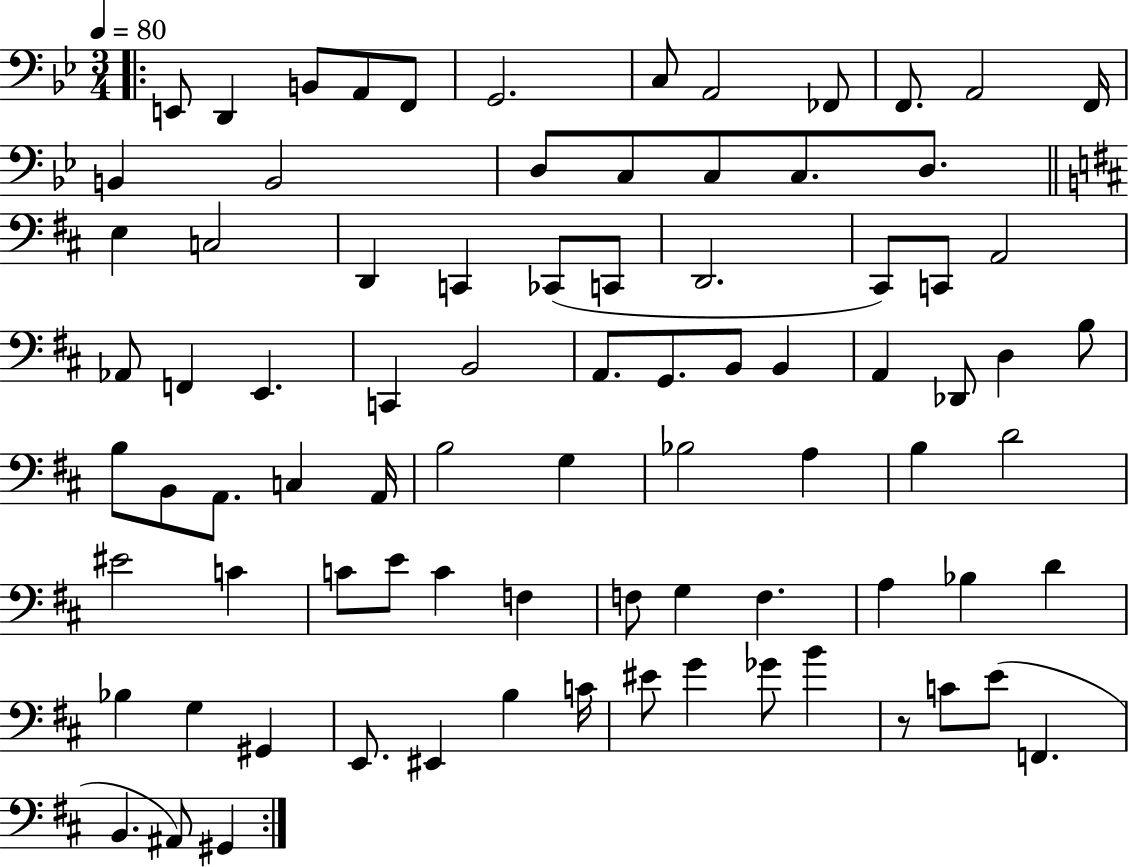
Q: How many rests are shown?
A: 1